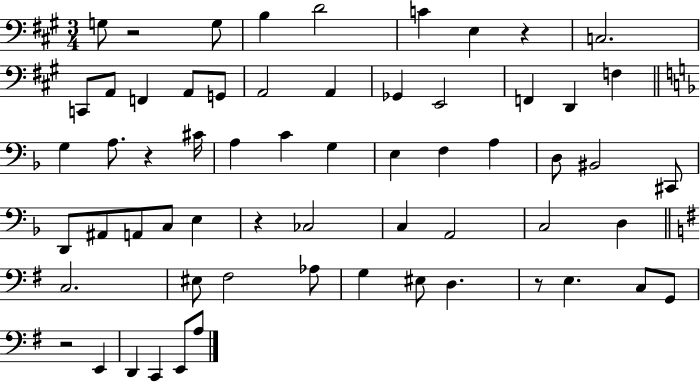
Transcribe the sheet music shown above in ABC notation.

X:1
T:
M:3/4
L:1/8
K:A clef=bass
=G, z4 =G, | B,2 D4 | =C2 E,2 z2 | =C,6 |
=C,, A,, =F,,2 A,, =G,, | A,,4 A,,2 | _G,,2 E,,4 | =F,,2 D,,2 =F,2 ||
K:F clef=bass
G,2 A,3/2 z2 ^C/2 | A,2 C2 G,2 | E,2 F,2 A,2 | D, ^B,,4 ^C,, |
D,, ^A,, =A,, C, E,2 | z2 _C,4 | C,2 A,,4 | C,4 D,2 ||
K:G clef=bass
C,6 | ^E, F,4 _A, | G,2 ^E, D,3 | z E,3 C, G,, |
z4 E,,2 | D,,2 C,,2 E,, A, |]